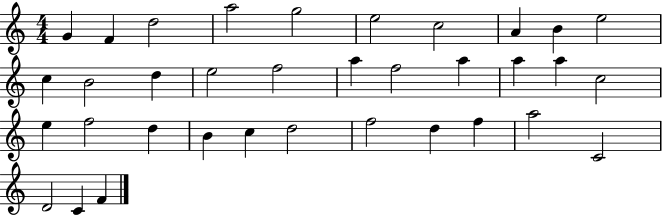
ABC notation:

X:1
T:
M:4/4
L:1/8
K:C
G2 F2 d4 | a4 g4 | e4 c4 | A2 B2 e4 |
c2 B4 d2 | e4 f4 | a2 f4 a2 | a2 a2 c4 |
e2 f4 d2 | B2 c2 d4 | f4 d2 f2 | a4 C4 |
D4 C2 F2 |]